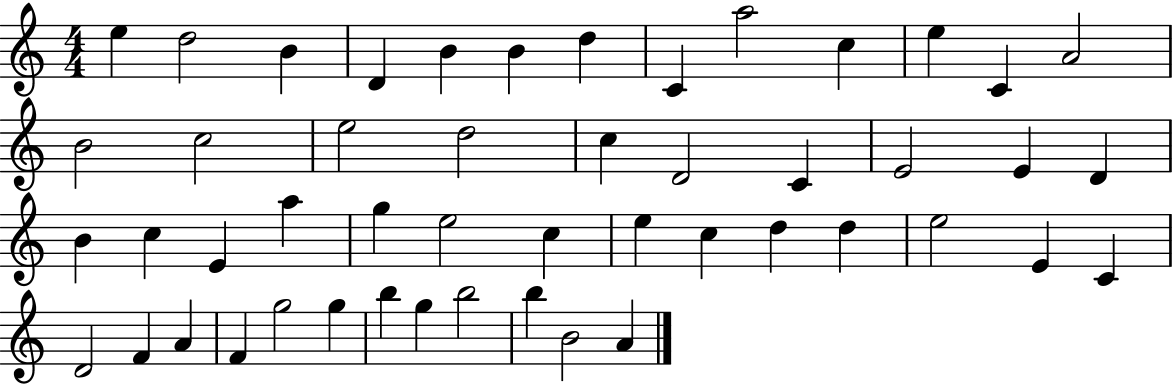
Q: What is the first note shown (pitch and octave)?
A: E5